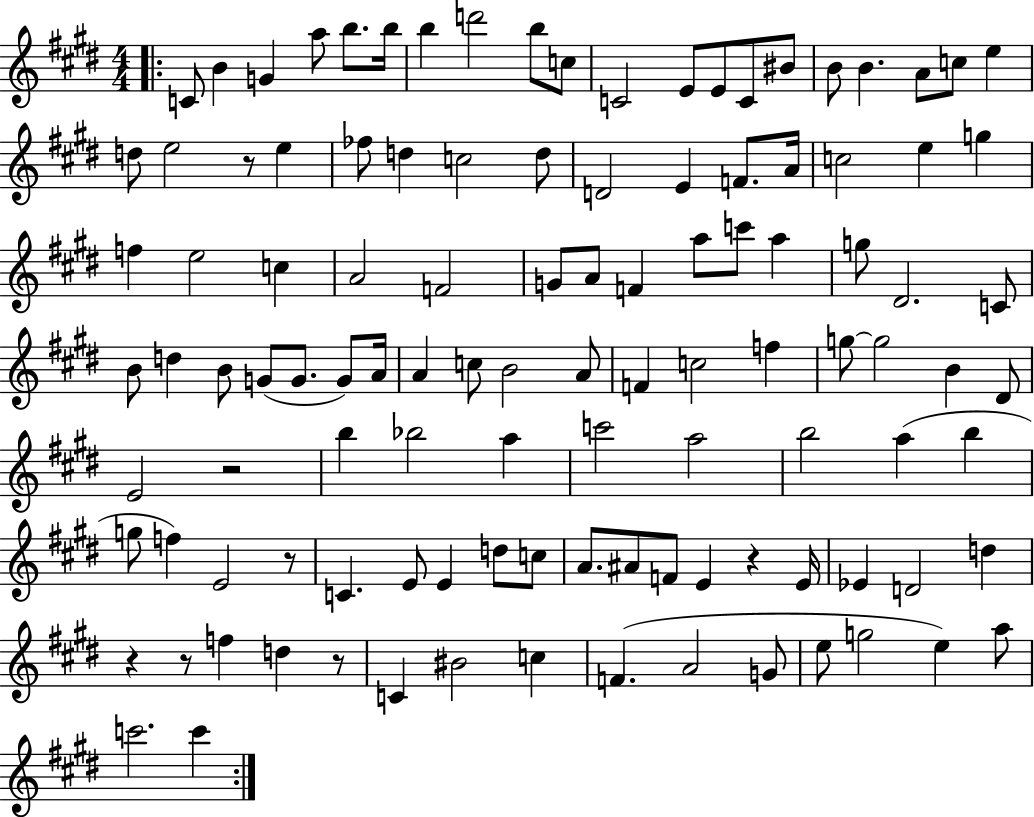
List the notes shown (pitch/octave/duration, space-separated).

C4/e B4/q G4/q A5/e B5/e. B5/s B5/q D6/h B5/e C5/e C4/h E4/e E4/e C4/e B#4/e B4/e B4/q. A4/e C5/e E5/q D5/e E5/h R/e E5/q Fb5/e D5/q C5/h D5/e D4/h E4/q F4/e. A4/s C5/h E5/q G5/q F5/q E5/h C5/q A4/h F4/h G4/e A4/e F4/q A5/e C6/e A5/q G5/e D#4/h. C4/e B4/e D5/q B4/e G4/e G4/e. G4/e A4/s A4/q C5/e B4/h A4/e F4/q C5/h F5/q G5/e G5/h B4/q D#4/e E4/h R/h B5/q Bb5/h A5/q C6/h A5/h B5/h A5/q B5/q G5/e F5/q E4/h R/e C4/q. E4/e E4/q D5/e C5/e A4/e. A#4/e F4/e E4/q R/q E4/s Eb4/q D4/h D5/q R/q R/e F5/q D5/q R/e C4/q B#4/h C5/q F4/q. A4/h G4/e E5/e G5/h E5/q A5/e C6/h. C6/q